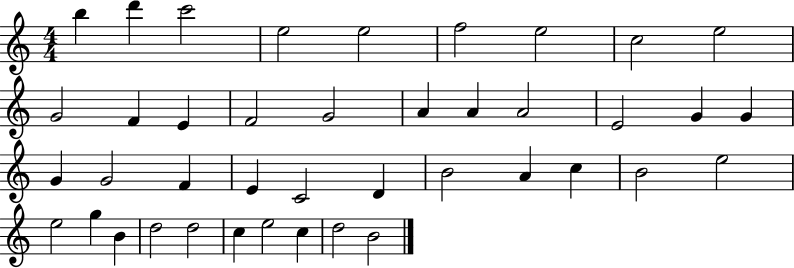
{
  \clef treble
  \numericTimeSignature
  \time 4/4
  \key c \major
  b''4 d'''4 c'''2 | e''2 e''2 | f''2 e''2 | c''2 e''2 | \break g'2 f'4 e'4 | f'2 g'2 | a'4 a'4 a'2 | e'2 g'4 g'4 | \break g'4 g'2 f'4 | e'4 c'2 d'4 | b'2 a'4 c''4 | b'2 e''2 | \break e''2 g''4 b'4 | d''2 d''2 | c''4 e''2 c''4 | d''2 b'2 | \break \bar "|."
}